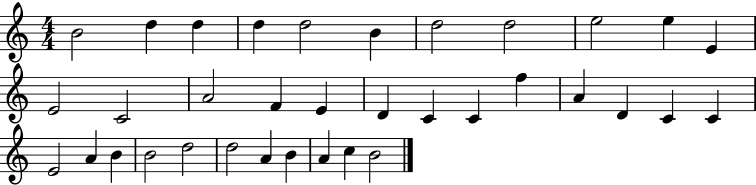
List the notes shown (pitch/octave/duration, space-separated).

B4/h D5/q D5/q D5/q D5/h B4/q D5/h D5/h E5/h E5/q E4/q E4/h C4/h A4/h F4/q E4/q D4/q C4/q C4/q F5/q A4/q D4/q C4/q C4/q E4/h A4/q B4/q B4/h D5/h D5/h A4/q B4/q A4/q C5/q B4/h